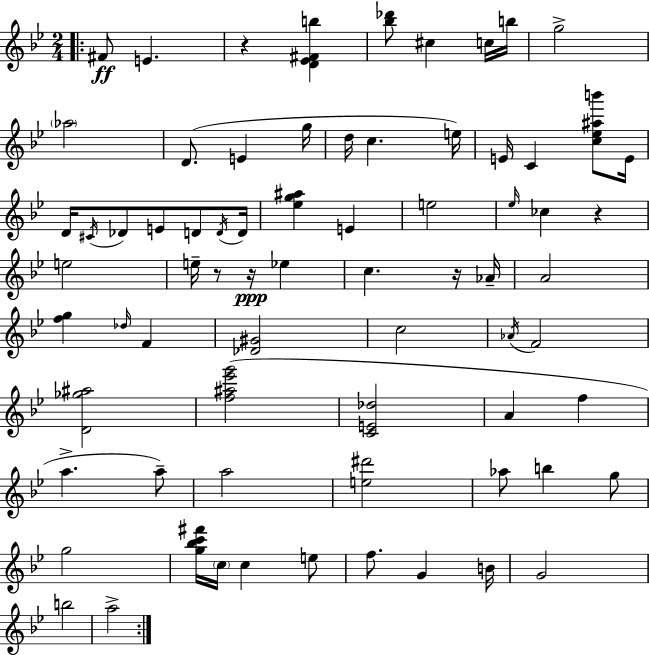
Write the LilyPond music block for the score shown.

{
  \clef treble
  \numericTimeSignature
  \time 2/4
  \key bes \major
  \repeat volta 2 { \bar ".|:" fis'8\ff e'4. | r4 <d' ees' fis' b''>4 | <bes'' des'''>8 cis''4 c''16 b''16 | g''2-> | \break \parenthesize aes''2 | d'8.( e'4 g''16 | d''16 c''4. e''16) | e'16 c'4 <c'' ees'' ais'' b'''>8 e'16 | \break d'16 \acciaccatura { cis'16 } des'8 e'8 d'8 \acciaccatura { d'16 } d'16 | <ees'' g'' ais''>4 e'4 | e''2 | \grace { ees''16 } ces''4 r4 | \break e''2 | e''16-- r8 r16\ppp ees''4 | c''4. r16 aes'16-- | a'2 | \break <f'' g''>4 \grace { des''16 } f'4 | <des' gis'>2 | c''2 | \acciaccatura { aes'16 } f'2 | \break <d' ges'' ais''>2 | <f'' ais'' ees''' g'''>2( | <c' e' des''>2 | a'4 f''4 | \break a''4.-> a''8--) | a''2 | <e'' dis'''>2 | aes''8 b''4 g''8 | \break g''2 | <g'' bes'' c''' fis'''>16 \parenthesize c''16 c''4 e''8 | f''8. g'4 b'16 | g'2 | \break b''2 | a''2-> | }
}